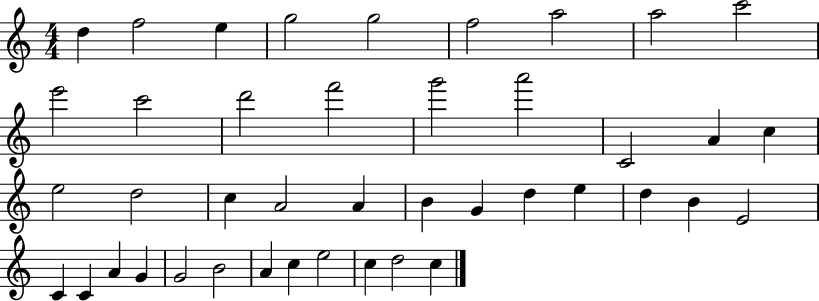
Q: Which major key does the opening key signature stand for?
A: C major